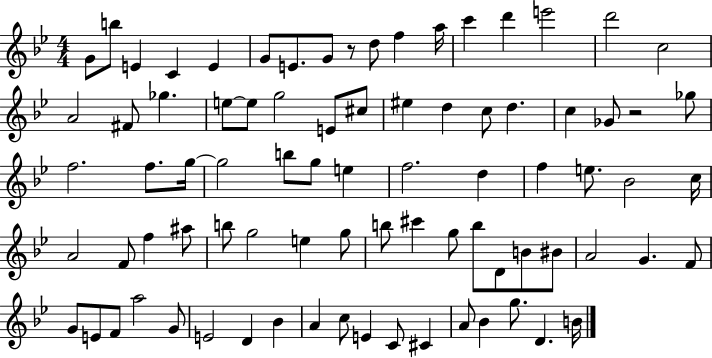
{
  \clef treble
  \numericTimeSignature
  \time 4/4
  \key bes \major
  g'8 b''8 e'4 c'4 e'4 | g'8 e'8. g'8 r8 d''8 f''4 a''16 | c'''4 d'''4 e'''2 | d'''2 c''2 | \break a'2 fis'8 ges''4. | e''8~ e''8 g''2 e'8 cis''8 | eis''4 d''4 c''8 d''4. | c''4 ges'8 r2 ges''8 | \break f''2. f''8. g''16~ | g''2 b''8 g''8 e''4 | f''2. d''4 | f''4 e''8. bes'2 c''16 | \break a'2 f'8 f''4 ais''8 | b''8 g''2 e''4 g''8 | b''8 cis'''4 g''8 b''8 d'8 b'8 bis'8 | a'2 g'4. f'8 | \break g'8 e'8 f'8 a''2 g'8 | e'2 d'4 bes'4 | a'4 c''8 e'4 c'8 cis'4 | a'8 bes'4 g''8. d'4. b'16 | \break \bar "|."
}